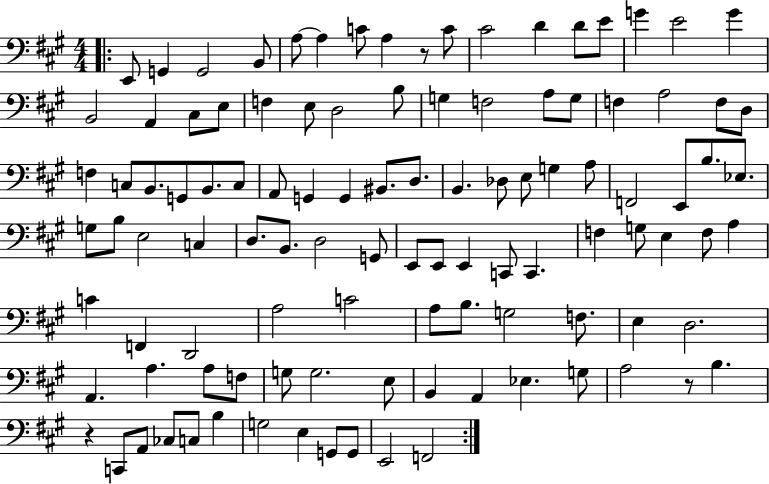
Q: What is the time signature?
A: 4/4